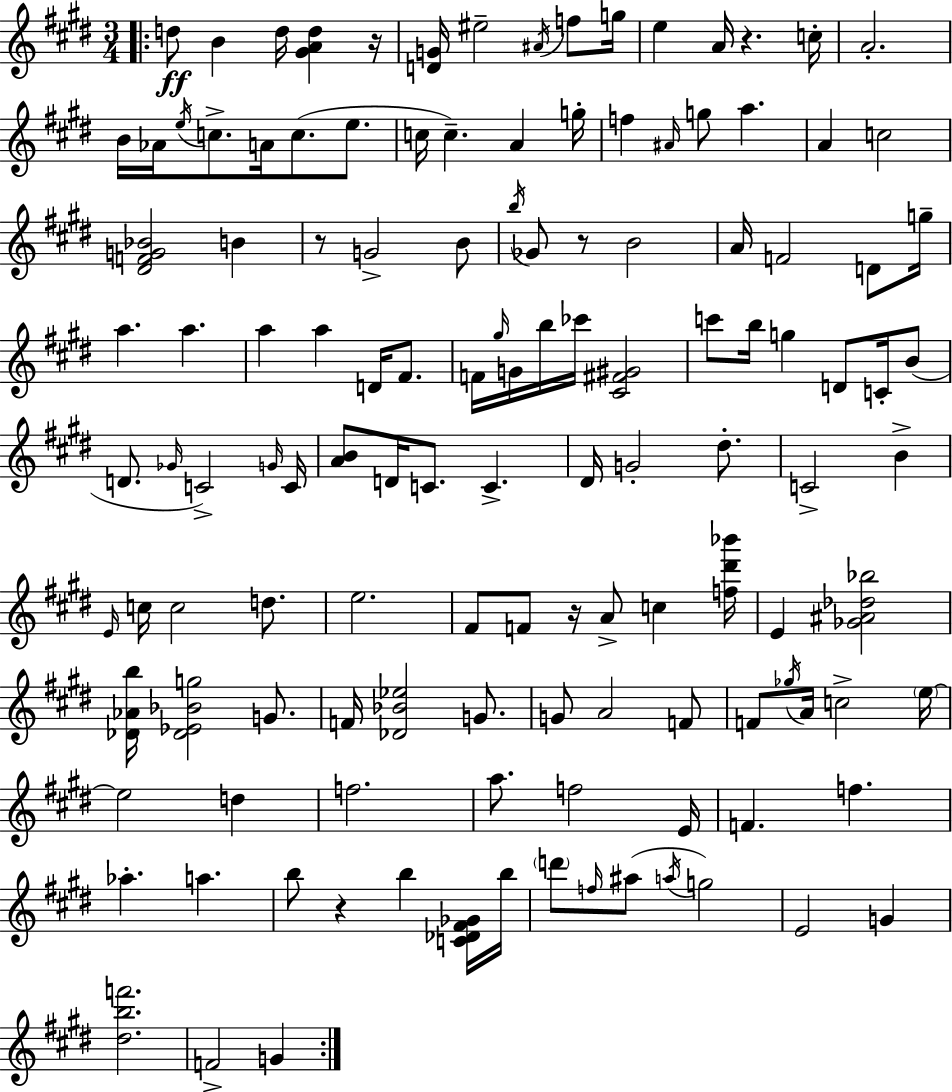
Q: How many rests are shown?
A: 6